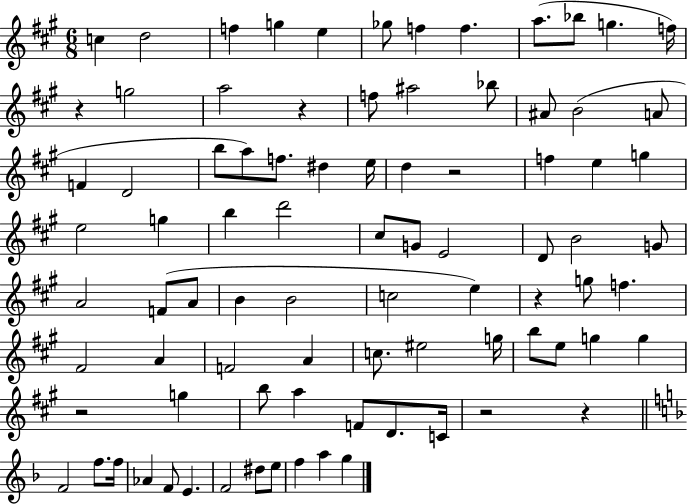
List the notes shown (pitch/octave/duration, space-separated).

C5/q D5/h F5/q G5/q E5/q Gb5/e F5/q F5/q. A5/e. Bb5/e G5/q. F5/s R/q G5/h A5/h R/q F5/e A#5/h Bb5/e A#4/e B4/h A4/e F4/q D4/h B5/e A5/e F5/e. D#5/q E5/s D5/q R/h F5/q E5/q G5/q E5/h G5/q B5/q D6/h C#5/e G4/e E4/h D4/e B4/h G4/e A4/h F4/e A4/e B4/q B4/h C5/h E5/q R/q G5/e F5/q. F#4/h A4/q F4/h A4/q C5/e. E#5/h G5/s B5/e E5/e G5/q G5/q R/h G5/q B5/e A5/q F4/e D4/e. C4/s R/h R/q F4/h F5/e. F5/s Ab4/q F4/e E4/q. F4/h D#5/e E5/e F5/q A5/q G5/q